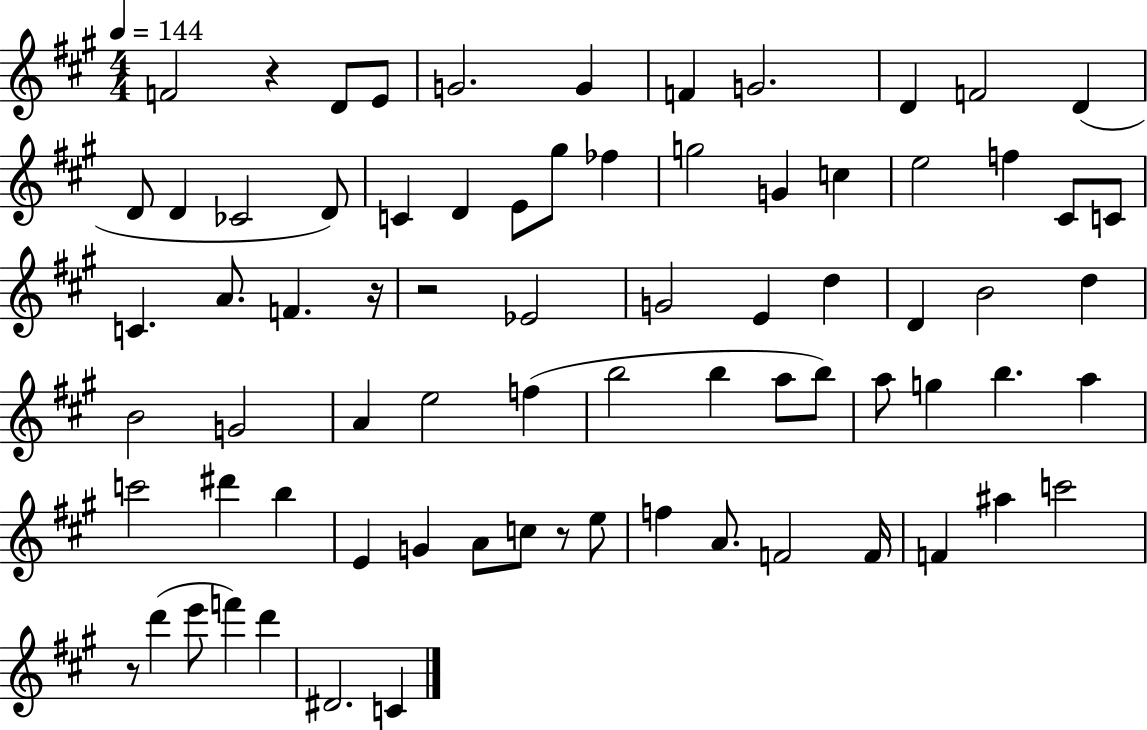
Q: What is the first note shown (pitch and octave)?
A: F4